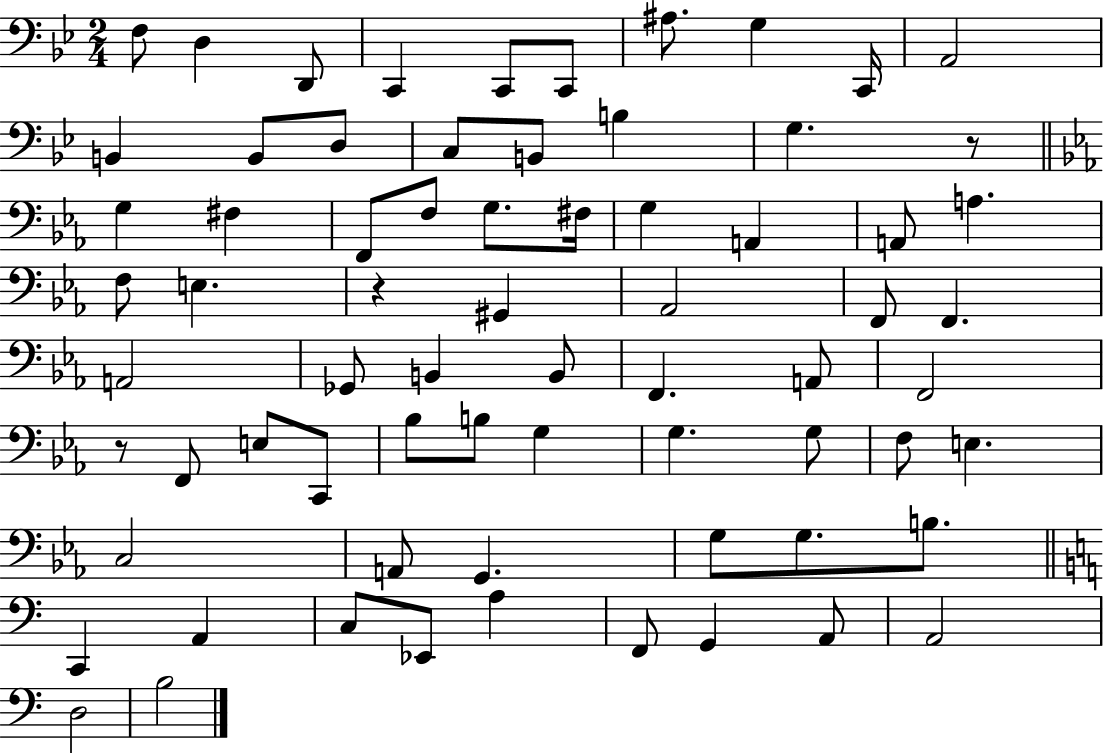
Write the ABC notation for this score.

X:1
T:
M:2/4
L:1/8
K:Bb clef=bass
F, D,2 D,, | C,,2 C,, C,, | ^A,3/2 G,2 C,,/2 | A,,4 |
=B,,2 =B,, D, | C, =B,, =B,2 | G,3 z ||
K:Eb clef=bass
G,2 ^F,2 | F,, F, G,3/2 ^F,/2 | G,2 =A,,2 | =A,, =A,3 |
F, =E,3 | z2 ^G,,2 | A,,4 | F,, F,,3 |
=A,,4 | _G,, =B,,2 =B,, | F,,3 =A,, | F,,4 |
z F,, =E, C,, | B, =B, G,2 | G,3 G, | F, =E,3 |
C,4 | =A,, G,,3 | G, G,3/2 =B,3/2 ||
K:C clef=bass
C,,2 A,,2 | C, _E,, A,2 | F,, G,,2 A,, | A,,4 |
D,4 | B,4 |]